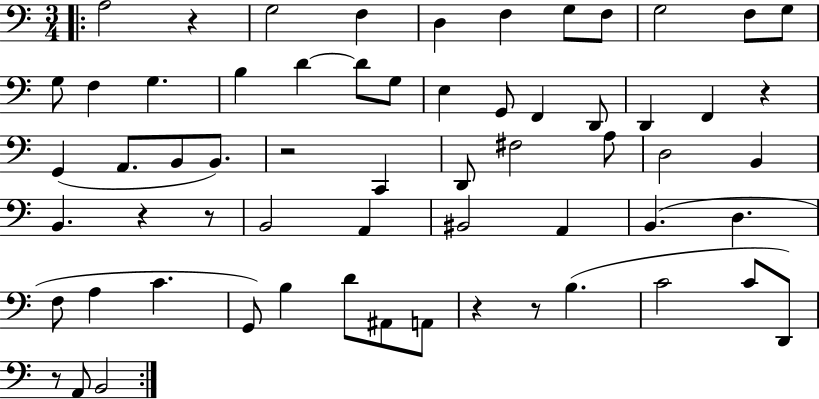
A3/h R/q G3/h F3/q D3/q F3/q G3/e F3/e G3/h F3/e G3/e G3/e F3/q G3/q. B3/q D4/q D4/e G3/e E3/q G2/e F2/q D2/e D2/q F2/q R/q G2/q A2/e. B2/e B2/e. R/h C2/q D2/e F#3/h A3/e D3/h B2/q B2/q. R/q R/e B2/h A2/q B#2/h A2/q B2/q. D3/q. F3/e A3/q C4/q. G2/e B3/q D4/e A#2/e A2/e R/q R/e B3/q. C4/h C4/e D2/e R/e A2/e B2/h